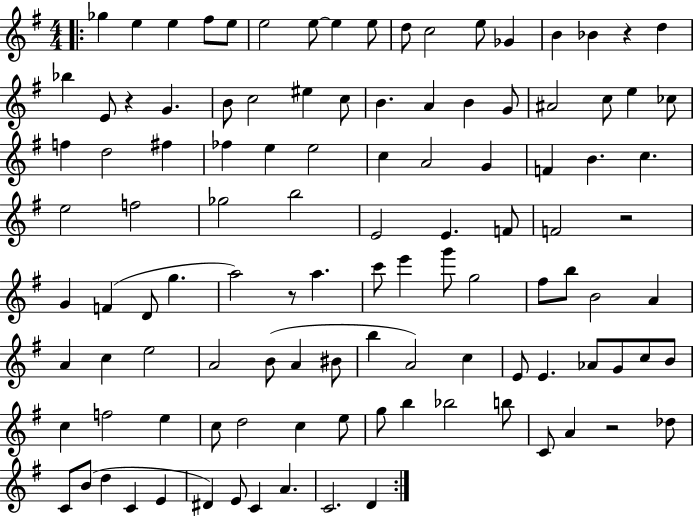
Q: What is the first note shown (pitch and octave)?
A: Gb5